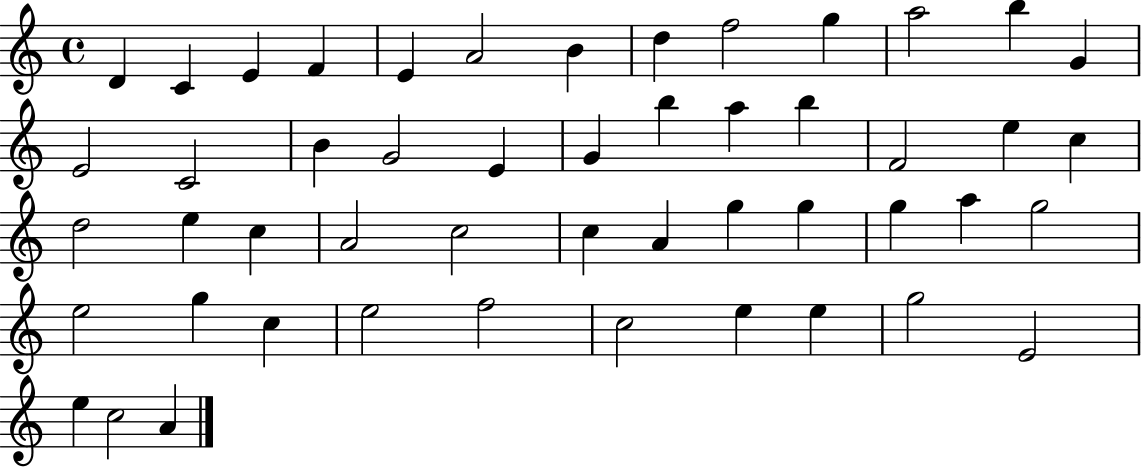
D4/q C4/q E4/q F4/q E4/q A4/h B4/q D5/q F5/h G5/q A5/h B5/q G4/q E4/h C4/h B4/q G4/h E4/q G4/q B5/q A5/q B5/q F4/h E5/q C5/q D5/h E5/q C5/q A4/h C5/h C5/q A4/q G5/q G5/q G5/q A5/q G5/h E5/h G5/q C5/q E5/h F5/h C5/h E5/q E5/q G5/h E4/h E5/q C5/h A4/q